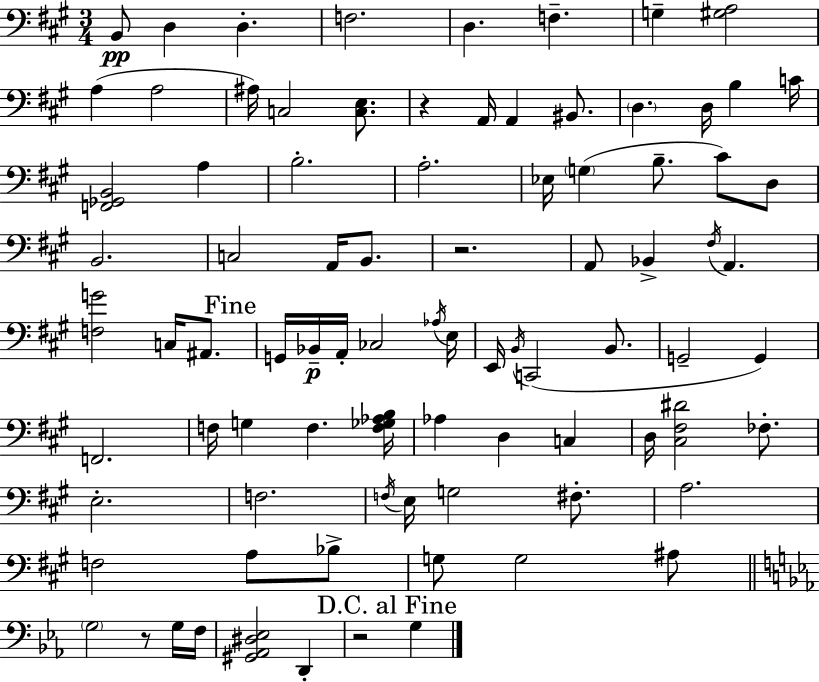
B2/e D3/q D3/q. F3/h. D3/q. F3/q. G3/q [G#3,A3]/h A3/q A3/h A#3/s C3/h [C3,E3]/e. R/q A2/s A2/q B#2/e. D3/q. D3/s B3/q C4/s [F2,Gb2,B2]/h A3/q B3/h. A3/h. Eb3/s G3/q B3/e. C#4/e D3/e B2/h. C3/h A2/s B2/e. R/h. A2/e Bb2/q {F#3/s} A2/q. [F3,G4]/h C3/s A#2/e. G2/s Bb2/s A2/s Cb3/h {Ab3/s} E3/s E2/s {B2/s} C2/h B2/e. G2/h G2/q F2/h. F3/s G3/q F3/q. [F3,Gb3,Ab3,B3]/s Ab3/q D3/q C3/q D3/s [C#3,F#3,D#4]/h Fb3/e. E3/h. F3/h. {F3/s} E3/s G3/h F#3/e. A3/h. F3/h A3/e Bb3/e G3/e G3/h A#3/e G3/h R/e G3/s F3/s [G#2,Ab2,D#3,Eb3]/h D2/q R/h G3/q